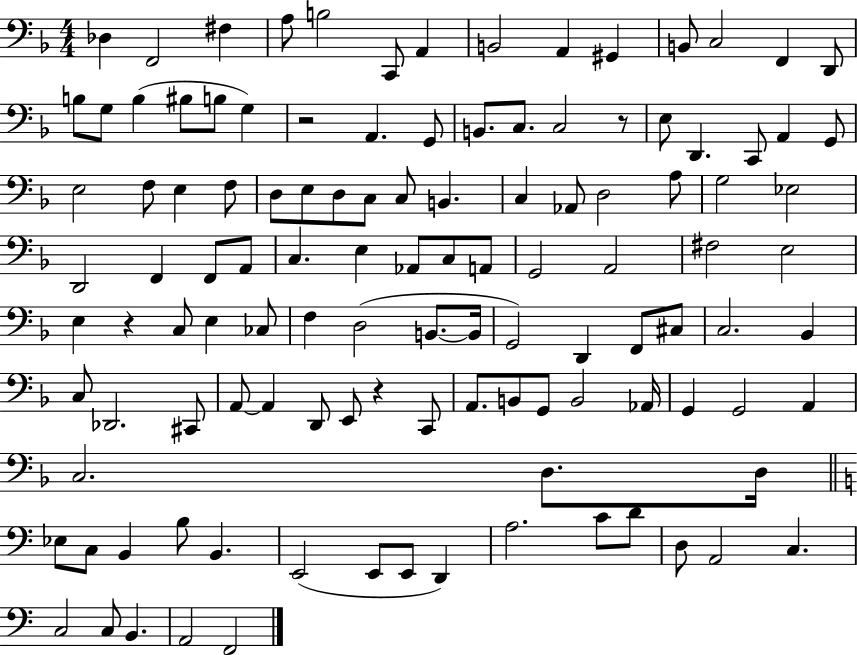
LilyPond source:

{
  \clef bass
  \numericTimeSignature
  \time 4/4
  \key f \major
  des4 f,2 fis4 | a8 b2 c,8 a,4 | b,2 a,4 gis,4 | b,8 c2 f,4 d,8 | \break b8 g8 b4( bis8 b8 g4) | r2 a,4. g,8 | b,8. c8. c2 r8 | e8 d,4. c,8 a,4 g,8 | \break e2 f8 e4 f8 | d8 e8 d8 c8 c8 b,4. | c4 aes,8 d2 a8 | g2 ees2 | \break d,2 f,4 f,8 a,8 | c4. e4 aes,8 c8 a,8 | g,2 a,2 | fis2 e2 | \break e4 r4 c8 e4 ces8 | f4 d2( b,8.~ b,16 | g,2) d,4 f,8 cis8 | c2. bes,4 | \break c8 des,2. cis,8 | a,8~ a,4 d,8 e,8 r4 c,8 | a,8. b,8 g,8 b,2 aes,16 | g,4 g,2 a,4 | \break c2. d8. d16 | \bar "||" \break \key c \major ees8 c8 b,4 b8 b,4. | e,2( e,8 e,8 d,4) | a2. c'8 d'8 | d8 a,2 c4. | \break c2 c8 b,4. | a,2 f,2 | \bar "|."
}